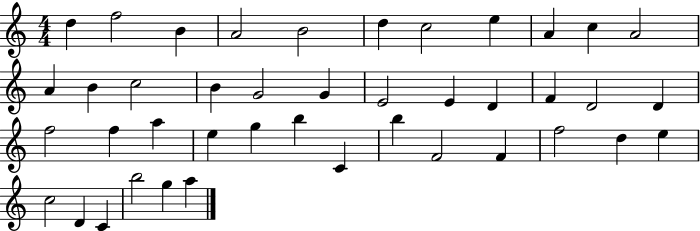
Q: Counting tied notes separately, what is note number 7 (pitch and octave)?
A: C5